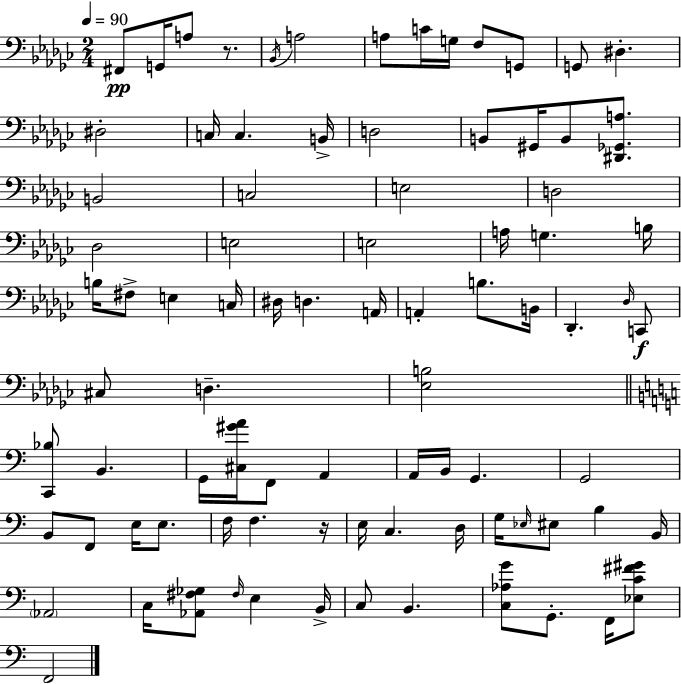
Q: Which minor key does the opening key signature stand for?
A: Eb minor